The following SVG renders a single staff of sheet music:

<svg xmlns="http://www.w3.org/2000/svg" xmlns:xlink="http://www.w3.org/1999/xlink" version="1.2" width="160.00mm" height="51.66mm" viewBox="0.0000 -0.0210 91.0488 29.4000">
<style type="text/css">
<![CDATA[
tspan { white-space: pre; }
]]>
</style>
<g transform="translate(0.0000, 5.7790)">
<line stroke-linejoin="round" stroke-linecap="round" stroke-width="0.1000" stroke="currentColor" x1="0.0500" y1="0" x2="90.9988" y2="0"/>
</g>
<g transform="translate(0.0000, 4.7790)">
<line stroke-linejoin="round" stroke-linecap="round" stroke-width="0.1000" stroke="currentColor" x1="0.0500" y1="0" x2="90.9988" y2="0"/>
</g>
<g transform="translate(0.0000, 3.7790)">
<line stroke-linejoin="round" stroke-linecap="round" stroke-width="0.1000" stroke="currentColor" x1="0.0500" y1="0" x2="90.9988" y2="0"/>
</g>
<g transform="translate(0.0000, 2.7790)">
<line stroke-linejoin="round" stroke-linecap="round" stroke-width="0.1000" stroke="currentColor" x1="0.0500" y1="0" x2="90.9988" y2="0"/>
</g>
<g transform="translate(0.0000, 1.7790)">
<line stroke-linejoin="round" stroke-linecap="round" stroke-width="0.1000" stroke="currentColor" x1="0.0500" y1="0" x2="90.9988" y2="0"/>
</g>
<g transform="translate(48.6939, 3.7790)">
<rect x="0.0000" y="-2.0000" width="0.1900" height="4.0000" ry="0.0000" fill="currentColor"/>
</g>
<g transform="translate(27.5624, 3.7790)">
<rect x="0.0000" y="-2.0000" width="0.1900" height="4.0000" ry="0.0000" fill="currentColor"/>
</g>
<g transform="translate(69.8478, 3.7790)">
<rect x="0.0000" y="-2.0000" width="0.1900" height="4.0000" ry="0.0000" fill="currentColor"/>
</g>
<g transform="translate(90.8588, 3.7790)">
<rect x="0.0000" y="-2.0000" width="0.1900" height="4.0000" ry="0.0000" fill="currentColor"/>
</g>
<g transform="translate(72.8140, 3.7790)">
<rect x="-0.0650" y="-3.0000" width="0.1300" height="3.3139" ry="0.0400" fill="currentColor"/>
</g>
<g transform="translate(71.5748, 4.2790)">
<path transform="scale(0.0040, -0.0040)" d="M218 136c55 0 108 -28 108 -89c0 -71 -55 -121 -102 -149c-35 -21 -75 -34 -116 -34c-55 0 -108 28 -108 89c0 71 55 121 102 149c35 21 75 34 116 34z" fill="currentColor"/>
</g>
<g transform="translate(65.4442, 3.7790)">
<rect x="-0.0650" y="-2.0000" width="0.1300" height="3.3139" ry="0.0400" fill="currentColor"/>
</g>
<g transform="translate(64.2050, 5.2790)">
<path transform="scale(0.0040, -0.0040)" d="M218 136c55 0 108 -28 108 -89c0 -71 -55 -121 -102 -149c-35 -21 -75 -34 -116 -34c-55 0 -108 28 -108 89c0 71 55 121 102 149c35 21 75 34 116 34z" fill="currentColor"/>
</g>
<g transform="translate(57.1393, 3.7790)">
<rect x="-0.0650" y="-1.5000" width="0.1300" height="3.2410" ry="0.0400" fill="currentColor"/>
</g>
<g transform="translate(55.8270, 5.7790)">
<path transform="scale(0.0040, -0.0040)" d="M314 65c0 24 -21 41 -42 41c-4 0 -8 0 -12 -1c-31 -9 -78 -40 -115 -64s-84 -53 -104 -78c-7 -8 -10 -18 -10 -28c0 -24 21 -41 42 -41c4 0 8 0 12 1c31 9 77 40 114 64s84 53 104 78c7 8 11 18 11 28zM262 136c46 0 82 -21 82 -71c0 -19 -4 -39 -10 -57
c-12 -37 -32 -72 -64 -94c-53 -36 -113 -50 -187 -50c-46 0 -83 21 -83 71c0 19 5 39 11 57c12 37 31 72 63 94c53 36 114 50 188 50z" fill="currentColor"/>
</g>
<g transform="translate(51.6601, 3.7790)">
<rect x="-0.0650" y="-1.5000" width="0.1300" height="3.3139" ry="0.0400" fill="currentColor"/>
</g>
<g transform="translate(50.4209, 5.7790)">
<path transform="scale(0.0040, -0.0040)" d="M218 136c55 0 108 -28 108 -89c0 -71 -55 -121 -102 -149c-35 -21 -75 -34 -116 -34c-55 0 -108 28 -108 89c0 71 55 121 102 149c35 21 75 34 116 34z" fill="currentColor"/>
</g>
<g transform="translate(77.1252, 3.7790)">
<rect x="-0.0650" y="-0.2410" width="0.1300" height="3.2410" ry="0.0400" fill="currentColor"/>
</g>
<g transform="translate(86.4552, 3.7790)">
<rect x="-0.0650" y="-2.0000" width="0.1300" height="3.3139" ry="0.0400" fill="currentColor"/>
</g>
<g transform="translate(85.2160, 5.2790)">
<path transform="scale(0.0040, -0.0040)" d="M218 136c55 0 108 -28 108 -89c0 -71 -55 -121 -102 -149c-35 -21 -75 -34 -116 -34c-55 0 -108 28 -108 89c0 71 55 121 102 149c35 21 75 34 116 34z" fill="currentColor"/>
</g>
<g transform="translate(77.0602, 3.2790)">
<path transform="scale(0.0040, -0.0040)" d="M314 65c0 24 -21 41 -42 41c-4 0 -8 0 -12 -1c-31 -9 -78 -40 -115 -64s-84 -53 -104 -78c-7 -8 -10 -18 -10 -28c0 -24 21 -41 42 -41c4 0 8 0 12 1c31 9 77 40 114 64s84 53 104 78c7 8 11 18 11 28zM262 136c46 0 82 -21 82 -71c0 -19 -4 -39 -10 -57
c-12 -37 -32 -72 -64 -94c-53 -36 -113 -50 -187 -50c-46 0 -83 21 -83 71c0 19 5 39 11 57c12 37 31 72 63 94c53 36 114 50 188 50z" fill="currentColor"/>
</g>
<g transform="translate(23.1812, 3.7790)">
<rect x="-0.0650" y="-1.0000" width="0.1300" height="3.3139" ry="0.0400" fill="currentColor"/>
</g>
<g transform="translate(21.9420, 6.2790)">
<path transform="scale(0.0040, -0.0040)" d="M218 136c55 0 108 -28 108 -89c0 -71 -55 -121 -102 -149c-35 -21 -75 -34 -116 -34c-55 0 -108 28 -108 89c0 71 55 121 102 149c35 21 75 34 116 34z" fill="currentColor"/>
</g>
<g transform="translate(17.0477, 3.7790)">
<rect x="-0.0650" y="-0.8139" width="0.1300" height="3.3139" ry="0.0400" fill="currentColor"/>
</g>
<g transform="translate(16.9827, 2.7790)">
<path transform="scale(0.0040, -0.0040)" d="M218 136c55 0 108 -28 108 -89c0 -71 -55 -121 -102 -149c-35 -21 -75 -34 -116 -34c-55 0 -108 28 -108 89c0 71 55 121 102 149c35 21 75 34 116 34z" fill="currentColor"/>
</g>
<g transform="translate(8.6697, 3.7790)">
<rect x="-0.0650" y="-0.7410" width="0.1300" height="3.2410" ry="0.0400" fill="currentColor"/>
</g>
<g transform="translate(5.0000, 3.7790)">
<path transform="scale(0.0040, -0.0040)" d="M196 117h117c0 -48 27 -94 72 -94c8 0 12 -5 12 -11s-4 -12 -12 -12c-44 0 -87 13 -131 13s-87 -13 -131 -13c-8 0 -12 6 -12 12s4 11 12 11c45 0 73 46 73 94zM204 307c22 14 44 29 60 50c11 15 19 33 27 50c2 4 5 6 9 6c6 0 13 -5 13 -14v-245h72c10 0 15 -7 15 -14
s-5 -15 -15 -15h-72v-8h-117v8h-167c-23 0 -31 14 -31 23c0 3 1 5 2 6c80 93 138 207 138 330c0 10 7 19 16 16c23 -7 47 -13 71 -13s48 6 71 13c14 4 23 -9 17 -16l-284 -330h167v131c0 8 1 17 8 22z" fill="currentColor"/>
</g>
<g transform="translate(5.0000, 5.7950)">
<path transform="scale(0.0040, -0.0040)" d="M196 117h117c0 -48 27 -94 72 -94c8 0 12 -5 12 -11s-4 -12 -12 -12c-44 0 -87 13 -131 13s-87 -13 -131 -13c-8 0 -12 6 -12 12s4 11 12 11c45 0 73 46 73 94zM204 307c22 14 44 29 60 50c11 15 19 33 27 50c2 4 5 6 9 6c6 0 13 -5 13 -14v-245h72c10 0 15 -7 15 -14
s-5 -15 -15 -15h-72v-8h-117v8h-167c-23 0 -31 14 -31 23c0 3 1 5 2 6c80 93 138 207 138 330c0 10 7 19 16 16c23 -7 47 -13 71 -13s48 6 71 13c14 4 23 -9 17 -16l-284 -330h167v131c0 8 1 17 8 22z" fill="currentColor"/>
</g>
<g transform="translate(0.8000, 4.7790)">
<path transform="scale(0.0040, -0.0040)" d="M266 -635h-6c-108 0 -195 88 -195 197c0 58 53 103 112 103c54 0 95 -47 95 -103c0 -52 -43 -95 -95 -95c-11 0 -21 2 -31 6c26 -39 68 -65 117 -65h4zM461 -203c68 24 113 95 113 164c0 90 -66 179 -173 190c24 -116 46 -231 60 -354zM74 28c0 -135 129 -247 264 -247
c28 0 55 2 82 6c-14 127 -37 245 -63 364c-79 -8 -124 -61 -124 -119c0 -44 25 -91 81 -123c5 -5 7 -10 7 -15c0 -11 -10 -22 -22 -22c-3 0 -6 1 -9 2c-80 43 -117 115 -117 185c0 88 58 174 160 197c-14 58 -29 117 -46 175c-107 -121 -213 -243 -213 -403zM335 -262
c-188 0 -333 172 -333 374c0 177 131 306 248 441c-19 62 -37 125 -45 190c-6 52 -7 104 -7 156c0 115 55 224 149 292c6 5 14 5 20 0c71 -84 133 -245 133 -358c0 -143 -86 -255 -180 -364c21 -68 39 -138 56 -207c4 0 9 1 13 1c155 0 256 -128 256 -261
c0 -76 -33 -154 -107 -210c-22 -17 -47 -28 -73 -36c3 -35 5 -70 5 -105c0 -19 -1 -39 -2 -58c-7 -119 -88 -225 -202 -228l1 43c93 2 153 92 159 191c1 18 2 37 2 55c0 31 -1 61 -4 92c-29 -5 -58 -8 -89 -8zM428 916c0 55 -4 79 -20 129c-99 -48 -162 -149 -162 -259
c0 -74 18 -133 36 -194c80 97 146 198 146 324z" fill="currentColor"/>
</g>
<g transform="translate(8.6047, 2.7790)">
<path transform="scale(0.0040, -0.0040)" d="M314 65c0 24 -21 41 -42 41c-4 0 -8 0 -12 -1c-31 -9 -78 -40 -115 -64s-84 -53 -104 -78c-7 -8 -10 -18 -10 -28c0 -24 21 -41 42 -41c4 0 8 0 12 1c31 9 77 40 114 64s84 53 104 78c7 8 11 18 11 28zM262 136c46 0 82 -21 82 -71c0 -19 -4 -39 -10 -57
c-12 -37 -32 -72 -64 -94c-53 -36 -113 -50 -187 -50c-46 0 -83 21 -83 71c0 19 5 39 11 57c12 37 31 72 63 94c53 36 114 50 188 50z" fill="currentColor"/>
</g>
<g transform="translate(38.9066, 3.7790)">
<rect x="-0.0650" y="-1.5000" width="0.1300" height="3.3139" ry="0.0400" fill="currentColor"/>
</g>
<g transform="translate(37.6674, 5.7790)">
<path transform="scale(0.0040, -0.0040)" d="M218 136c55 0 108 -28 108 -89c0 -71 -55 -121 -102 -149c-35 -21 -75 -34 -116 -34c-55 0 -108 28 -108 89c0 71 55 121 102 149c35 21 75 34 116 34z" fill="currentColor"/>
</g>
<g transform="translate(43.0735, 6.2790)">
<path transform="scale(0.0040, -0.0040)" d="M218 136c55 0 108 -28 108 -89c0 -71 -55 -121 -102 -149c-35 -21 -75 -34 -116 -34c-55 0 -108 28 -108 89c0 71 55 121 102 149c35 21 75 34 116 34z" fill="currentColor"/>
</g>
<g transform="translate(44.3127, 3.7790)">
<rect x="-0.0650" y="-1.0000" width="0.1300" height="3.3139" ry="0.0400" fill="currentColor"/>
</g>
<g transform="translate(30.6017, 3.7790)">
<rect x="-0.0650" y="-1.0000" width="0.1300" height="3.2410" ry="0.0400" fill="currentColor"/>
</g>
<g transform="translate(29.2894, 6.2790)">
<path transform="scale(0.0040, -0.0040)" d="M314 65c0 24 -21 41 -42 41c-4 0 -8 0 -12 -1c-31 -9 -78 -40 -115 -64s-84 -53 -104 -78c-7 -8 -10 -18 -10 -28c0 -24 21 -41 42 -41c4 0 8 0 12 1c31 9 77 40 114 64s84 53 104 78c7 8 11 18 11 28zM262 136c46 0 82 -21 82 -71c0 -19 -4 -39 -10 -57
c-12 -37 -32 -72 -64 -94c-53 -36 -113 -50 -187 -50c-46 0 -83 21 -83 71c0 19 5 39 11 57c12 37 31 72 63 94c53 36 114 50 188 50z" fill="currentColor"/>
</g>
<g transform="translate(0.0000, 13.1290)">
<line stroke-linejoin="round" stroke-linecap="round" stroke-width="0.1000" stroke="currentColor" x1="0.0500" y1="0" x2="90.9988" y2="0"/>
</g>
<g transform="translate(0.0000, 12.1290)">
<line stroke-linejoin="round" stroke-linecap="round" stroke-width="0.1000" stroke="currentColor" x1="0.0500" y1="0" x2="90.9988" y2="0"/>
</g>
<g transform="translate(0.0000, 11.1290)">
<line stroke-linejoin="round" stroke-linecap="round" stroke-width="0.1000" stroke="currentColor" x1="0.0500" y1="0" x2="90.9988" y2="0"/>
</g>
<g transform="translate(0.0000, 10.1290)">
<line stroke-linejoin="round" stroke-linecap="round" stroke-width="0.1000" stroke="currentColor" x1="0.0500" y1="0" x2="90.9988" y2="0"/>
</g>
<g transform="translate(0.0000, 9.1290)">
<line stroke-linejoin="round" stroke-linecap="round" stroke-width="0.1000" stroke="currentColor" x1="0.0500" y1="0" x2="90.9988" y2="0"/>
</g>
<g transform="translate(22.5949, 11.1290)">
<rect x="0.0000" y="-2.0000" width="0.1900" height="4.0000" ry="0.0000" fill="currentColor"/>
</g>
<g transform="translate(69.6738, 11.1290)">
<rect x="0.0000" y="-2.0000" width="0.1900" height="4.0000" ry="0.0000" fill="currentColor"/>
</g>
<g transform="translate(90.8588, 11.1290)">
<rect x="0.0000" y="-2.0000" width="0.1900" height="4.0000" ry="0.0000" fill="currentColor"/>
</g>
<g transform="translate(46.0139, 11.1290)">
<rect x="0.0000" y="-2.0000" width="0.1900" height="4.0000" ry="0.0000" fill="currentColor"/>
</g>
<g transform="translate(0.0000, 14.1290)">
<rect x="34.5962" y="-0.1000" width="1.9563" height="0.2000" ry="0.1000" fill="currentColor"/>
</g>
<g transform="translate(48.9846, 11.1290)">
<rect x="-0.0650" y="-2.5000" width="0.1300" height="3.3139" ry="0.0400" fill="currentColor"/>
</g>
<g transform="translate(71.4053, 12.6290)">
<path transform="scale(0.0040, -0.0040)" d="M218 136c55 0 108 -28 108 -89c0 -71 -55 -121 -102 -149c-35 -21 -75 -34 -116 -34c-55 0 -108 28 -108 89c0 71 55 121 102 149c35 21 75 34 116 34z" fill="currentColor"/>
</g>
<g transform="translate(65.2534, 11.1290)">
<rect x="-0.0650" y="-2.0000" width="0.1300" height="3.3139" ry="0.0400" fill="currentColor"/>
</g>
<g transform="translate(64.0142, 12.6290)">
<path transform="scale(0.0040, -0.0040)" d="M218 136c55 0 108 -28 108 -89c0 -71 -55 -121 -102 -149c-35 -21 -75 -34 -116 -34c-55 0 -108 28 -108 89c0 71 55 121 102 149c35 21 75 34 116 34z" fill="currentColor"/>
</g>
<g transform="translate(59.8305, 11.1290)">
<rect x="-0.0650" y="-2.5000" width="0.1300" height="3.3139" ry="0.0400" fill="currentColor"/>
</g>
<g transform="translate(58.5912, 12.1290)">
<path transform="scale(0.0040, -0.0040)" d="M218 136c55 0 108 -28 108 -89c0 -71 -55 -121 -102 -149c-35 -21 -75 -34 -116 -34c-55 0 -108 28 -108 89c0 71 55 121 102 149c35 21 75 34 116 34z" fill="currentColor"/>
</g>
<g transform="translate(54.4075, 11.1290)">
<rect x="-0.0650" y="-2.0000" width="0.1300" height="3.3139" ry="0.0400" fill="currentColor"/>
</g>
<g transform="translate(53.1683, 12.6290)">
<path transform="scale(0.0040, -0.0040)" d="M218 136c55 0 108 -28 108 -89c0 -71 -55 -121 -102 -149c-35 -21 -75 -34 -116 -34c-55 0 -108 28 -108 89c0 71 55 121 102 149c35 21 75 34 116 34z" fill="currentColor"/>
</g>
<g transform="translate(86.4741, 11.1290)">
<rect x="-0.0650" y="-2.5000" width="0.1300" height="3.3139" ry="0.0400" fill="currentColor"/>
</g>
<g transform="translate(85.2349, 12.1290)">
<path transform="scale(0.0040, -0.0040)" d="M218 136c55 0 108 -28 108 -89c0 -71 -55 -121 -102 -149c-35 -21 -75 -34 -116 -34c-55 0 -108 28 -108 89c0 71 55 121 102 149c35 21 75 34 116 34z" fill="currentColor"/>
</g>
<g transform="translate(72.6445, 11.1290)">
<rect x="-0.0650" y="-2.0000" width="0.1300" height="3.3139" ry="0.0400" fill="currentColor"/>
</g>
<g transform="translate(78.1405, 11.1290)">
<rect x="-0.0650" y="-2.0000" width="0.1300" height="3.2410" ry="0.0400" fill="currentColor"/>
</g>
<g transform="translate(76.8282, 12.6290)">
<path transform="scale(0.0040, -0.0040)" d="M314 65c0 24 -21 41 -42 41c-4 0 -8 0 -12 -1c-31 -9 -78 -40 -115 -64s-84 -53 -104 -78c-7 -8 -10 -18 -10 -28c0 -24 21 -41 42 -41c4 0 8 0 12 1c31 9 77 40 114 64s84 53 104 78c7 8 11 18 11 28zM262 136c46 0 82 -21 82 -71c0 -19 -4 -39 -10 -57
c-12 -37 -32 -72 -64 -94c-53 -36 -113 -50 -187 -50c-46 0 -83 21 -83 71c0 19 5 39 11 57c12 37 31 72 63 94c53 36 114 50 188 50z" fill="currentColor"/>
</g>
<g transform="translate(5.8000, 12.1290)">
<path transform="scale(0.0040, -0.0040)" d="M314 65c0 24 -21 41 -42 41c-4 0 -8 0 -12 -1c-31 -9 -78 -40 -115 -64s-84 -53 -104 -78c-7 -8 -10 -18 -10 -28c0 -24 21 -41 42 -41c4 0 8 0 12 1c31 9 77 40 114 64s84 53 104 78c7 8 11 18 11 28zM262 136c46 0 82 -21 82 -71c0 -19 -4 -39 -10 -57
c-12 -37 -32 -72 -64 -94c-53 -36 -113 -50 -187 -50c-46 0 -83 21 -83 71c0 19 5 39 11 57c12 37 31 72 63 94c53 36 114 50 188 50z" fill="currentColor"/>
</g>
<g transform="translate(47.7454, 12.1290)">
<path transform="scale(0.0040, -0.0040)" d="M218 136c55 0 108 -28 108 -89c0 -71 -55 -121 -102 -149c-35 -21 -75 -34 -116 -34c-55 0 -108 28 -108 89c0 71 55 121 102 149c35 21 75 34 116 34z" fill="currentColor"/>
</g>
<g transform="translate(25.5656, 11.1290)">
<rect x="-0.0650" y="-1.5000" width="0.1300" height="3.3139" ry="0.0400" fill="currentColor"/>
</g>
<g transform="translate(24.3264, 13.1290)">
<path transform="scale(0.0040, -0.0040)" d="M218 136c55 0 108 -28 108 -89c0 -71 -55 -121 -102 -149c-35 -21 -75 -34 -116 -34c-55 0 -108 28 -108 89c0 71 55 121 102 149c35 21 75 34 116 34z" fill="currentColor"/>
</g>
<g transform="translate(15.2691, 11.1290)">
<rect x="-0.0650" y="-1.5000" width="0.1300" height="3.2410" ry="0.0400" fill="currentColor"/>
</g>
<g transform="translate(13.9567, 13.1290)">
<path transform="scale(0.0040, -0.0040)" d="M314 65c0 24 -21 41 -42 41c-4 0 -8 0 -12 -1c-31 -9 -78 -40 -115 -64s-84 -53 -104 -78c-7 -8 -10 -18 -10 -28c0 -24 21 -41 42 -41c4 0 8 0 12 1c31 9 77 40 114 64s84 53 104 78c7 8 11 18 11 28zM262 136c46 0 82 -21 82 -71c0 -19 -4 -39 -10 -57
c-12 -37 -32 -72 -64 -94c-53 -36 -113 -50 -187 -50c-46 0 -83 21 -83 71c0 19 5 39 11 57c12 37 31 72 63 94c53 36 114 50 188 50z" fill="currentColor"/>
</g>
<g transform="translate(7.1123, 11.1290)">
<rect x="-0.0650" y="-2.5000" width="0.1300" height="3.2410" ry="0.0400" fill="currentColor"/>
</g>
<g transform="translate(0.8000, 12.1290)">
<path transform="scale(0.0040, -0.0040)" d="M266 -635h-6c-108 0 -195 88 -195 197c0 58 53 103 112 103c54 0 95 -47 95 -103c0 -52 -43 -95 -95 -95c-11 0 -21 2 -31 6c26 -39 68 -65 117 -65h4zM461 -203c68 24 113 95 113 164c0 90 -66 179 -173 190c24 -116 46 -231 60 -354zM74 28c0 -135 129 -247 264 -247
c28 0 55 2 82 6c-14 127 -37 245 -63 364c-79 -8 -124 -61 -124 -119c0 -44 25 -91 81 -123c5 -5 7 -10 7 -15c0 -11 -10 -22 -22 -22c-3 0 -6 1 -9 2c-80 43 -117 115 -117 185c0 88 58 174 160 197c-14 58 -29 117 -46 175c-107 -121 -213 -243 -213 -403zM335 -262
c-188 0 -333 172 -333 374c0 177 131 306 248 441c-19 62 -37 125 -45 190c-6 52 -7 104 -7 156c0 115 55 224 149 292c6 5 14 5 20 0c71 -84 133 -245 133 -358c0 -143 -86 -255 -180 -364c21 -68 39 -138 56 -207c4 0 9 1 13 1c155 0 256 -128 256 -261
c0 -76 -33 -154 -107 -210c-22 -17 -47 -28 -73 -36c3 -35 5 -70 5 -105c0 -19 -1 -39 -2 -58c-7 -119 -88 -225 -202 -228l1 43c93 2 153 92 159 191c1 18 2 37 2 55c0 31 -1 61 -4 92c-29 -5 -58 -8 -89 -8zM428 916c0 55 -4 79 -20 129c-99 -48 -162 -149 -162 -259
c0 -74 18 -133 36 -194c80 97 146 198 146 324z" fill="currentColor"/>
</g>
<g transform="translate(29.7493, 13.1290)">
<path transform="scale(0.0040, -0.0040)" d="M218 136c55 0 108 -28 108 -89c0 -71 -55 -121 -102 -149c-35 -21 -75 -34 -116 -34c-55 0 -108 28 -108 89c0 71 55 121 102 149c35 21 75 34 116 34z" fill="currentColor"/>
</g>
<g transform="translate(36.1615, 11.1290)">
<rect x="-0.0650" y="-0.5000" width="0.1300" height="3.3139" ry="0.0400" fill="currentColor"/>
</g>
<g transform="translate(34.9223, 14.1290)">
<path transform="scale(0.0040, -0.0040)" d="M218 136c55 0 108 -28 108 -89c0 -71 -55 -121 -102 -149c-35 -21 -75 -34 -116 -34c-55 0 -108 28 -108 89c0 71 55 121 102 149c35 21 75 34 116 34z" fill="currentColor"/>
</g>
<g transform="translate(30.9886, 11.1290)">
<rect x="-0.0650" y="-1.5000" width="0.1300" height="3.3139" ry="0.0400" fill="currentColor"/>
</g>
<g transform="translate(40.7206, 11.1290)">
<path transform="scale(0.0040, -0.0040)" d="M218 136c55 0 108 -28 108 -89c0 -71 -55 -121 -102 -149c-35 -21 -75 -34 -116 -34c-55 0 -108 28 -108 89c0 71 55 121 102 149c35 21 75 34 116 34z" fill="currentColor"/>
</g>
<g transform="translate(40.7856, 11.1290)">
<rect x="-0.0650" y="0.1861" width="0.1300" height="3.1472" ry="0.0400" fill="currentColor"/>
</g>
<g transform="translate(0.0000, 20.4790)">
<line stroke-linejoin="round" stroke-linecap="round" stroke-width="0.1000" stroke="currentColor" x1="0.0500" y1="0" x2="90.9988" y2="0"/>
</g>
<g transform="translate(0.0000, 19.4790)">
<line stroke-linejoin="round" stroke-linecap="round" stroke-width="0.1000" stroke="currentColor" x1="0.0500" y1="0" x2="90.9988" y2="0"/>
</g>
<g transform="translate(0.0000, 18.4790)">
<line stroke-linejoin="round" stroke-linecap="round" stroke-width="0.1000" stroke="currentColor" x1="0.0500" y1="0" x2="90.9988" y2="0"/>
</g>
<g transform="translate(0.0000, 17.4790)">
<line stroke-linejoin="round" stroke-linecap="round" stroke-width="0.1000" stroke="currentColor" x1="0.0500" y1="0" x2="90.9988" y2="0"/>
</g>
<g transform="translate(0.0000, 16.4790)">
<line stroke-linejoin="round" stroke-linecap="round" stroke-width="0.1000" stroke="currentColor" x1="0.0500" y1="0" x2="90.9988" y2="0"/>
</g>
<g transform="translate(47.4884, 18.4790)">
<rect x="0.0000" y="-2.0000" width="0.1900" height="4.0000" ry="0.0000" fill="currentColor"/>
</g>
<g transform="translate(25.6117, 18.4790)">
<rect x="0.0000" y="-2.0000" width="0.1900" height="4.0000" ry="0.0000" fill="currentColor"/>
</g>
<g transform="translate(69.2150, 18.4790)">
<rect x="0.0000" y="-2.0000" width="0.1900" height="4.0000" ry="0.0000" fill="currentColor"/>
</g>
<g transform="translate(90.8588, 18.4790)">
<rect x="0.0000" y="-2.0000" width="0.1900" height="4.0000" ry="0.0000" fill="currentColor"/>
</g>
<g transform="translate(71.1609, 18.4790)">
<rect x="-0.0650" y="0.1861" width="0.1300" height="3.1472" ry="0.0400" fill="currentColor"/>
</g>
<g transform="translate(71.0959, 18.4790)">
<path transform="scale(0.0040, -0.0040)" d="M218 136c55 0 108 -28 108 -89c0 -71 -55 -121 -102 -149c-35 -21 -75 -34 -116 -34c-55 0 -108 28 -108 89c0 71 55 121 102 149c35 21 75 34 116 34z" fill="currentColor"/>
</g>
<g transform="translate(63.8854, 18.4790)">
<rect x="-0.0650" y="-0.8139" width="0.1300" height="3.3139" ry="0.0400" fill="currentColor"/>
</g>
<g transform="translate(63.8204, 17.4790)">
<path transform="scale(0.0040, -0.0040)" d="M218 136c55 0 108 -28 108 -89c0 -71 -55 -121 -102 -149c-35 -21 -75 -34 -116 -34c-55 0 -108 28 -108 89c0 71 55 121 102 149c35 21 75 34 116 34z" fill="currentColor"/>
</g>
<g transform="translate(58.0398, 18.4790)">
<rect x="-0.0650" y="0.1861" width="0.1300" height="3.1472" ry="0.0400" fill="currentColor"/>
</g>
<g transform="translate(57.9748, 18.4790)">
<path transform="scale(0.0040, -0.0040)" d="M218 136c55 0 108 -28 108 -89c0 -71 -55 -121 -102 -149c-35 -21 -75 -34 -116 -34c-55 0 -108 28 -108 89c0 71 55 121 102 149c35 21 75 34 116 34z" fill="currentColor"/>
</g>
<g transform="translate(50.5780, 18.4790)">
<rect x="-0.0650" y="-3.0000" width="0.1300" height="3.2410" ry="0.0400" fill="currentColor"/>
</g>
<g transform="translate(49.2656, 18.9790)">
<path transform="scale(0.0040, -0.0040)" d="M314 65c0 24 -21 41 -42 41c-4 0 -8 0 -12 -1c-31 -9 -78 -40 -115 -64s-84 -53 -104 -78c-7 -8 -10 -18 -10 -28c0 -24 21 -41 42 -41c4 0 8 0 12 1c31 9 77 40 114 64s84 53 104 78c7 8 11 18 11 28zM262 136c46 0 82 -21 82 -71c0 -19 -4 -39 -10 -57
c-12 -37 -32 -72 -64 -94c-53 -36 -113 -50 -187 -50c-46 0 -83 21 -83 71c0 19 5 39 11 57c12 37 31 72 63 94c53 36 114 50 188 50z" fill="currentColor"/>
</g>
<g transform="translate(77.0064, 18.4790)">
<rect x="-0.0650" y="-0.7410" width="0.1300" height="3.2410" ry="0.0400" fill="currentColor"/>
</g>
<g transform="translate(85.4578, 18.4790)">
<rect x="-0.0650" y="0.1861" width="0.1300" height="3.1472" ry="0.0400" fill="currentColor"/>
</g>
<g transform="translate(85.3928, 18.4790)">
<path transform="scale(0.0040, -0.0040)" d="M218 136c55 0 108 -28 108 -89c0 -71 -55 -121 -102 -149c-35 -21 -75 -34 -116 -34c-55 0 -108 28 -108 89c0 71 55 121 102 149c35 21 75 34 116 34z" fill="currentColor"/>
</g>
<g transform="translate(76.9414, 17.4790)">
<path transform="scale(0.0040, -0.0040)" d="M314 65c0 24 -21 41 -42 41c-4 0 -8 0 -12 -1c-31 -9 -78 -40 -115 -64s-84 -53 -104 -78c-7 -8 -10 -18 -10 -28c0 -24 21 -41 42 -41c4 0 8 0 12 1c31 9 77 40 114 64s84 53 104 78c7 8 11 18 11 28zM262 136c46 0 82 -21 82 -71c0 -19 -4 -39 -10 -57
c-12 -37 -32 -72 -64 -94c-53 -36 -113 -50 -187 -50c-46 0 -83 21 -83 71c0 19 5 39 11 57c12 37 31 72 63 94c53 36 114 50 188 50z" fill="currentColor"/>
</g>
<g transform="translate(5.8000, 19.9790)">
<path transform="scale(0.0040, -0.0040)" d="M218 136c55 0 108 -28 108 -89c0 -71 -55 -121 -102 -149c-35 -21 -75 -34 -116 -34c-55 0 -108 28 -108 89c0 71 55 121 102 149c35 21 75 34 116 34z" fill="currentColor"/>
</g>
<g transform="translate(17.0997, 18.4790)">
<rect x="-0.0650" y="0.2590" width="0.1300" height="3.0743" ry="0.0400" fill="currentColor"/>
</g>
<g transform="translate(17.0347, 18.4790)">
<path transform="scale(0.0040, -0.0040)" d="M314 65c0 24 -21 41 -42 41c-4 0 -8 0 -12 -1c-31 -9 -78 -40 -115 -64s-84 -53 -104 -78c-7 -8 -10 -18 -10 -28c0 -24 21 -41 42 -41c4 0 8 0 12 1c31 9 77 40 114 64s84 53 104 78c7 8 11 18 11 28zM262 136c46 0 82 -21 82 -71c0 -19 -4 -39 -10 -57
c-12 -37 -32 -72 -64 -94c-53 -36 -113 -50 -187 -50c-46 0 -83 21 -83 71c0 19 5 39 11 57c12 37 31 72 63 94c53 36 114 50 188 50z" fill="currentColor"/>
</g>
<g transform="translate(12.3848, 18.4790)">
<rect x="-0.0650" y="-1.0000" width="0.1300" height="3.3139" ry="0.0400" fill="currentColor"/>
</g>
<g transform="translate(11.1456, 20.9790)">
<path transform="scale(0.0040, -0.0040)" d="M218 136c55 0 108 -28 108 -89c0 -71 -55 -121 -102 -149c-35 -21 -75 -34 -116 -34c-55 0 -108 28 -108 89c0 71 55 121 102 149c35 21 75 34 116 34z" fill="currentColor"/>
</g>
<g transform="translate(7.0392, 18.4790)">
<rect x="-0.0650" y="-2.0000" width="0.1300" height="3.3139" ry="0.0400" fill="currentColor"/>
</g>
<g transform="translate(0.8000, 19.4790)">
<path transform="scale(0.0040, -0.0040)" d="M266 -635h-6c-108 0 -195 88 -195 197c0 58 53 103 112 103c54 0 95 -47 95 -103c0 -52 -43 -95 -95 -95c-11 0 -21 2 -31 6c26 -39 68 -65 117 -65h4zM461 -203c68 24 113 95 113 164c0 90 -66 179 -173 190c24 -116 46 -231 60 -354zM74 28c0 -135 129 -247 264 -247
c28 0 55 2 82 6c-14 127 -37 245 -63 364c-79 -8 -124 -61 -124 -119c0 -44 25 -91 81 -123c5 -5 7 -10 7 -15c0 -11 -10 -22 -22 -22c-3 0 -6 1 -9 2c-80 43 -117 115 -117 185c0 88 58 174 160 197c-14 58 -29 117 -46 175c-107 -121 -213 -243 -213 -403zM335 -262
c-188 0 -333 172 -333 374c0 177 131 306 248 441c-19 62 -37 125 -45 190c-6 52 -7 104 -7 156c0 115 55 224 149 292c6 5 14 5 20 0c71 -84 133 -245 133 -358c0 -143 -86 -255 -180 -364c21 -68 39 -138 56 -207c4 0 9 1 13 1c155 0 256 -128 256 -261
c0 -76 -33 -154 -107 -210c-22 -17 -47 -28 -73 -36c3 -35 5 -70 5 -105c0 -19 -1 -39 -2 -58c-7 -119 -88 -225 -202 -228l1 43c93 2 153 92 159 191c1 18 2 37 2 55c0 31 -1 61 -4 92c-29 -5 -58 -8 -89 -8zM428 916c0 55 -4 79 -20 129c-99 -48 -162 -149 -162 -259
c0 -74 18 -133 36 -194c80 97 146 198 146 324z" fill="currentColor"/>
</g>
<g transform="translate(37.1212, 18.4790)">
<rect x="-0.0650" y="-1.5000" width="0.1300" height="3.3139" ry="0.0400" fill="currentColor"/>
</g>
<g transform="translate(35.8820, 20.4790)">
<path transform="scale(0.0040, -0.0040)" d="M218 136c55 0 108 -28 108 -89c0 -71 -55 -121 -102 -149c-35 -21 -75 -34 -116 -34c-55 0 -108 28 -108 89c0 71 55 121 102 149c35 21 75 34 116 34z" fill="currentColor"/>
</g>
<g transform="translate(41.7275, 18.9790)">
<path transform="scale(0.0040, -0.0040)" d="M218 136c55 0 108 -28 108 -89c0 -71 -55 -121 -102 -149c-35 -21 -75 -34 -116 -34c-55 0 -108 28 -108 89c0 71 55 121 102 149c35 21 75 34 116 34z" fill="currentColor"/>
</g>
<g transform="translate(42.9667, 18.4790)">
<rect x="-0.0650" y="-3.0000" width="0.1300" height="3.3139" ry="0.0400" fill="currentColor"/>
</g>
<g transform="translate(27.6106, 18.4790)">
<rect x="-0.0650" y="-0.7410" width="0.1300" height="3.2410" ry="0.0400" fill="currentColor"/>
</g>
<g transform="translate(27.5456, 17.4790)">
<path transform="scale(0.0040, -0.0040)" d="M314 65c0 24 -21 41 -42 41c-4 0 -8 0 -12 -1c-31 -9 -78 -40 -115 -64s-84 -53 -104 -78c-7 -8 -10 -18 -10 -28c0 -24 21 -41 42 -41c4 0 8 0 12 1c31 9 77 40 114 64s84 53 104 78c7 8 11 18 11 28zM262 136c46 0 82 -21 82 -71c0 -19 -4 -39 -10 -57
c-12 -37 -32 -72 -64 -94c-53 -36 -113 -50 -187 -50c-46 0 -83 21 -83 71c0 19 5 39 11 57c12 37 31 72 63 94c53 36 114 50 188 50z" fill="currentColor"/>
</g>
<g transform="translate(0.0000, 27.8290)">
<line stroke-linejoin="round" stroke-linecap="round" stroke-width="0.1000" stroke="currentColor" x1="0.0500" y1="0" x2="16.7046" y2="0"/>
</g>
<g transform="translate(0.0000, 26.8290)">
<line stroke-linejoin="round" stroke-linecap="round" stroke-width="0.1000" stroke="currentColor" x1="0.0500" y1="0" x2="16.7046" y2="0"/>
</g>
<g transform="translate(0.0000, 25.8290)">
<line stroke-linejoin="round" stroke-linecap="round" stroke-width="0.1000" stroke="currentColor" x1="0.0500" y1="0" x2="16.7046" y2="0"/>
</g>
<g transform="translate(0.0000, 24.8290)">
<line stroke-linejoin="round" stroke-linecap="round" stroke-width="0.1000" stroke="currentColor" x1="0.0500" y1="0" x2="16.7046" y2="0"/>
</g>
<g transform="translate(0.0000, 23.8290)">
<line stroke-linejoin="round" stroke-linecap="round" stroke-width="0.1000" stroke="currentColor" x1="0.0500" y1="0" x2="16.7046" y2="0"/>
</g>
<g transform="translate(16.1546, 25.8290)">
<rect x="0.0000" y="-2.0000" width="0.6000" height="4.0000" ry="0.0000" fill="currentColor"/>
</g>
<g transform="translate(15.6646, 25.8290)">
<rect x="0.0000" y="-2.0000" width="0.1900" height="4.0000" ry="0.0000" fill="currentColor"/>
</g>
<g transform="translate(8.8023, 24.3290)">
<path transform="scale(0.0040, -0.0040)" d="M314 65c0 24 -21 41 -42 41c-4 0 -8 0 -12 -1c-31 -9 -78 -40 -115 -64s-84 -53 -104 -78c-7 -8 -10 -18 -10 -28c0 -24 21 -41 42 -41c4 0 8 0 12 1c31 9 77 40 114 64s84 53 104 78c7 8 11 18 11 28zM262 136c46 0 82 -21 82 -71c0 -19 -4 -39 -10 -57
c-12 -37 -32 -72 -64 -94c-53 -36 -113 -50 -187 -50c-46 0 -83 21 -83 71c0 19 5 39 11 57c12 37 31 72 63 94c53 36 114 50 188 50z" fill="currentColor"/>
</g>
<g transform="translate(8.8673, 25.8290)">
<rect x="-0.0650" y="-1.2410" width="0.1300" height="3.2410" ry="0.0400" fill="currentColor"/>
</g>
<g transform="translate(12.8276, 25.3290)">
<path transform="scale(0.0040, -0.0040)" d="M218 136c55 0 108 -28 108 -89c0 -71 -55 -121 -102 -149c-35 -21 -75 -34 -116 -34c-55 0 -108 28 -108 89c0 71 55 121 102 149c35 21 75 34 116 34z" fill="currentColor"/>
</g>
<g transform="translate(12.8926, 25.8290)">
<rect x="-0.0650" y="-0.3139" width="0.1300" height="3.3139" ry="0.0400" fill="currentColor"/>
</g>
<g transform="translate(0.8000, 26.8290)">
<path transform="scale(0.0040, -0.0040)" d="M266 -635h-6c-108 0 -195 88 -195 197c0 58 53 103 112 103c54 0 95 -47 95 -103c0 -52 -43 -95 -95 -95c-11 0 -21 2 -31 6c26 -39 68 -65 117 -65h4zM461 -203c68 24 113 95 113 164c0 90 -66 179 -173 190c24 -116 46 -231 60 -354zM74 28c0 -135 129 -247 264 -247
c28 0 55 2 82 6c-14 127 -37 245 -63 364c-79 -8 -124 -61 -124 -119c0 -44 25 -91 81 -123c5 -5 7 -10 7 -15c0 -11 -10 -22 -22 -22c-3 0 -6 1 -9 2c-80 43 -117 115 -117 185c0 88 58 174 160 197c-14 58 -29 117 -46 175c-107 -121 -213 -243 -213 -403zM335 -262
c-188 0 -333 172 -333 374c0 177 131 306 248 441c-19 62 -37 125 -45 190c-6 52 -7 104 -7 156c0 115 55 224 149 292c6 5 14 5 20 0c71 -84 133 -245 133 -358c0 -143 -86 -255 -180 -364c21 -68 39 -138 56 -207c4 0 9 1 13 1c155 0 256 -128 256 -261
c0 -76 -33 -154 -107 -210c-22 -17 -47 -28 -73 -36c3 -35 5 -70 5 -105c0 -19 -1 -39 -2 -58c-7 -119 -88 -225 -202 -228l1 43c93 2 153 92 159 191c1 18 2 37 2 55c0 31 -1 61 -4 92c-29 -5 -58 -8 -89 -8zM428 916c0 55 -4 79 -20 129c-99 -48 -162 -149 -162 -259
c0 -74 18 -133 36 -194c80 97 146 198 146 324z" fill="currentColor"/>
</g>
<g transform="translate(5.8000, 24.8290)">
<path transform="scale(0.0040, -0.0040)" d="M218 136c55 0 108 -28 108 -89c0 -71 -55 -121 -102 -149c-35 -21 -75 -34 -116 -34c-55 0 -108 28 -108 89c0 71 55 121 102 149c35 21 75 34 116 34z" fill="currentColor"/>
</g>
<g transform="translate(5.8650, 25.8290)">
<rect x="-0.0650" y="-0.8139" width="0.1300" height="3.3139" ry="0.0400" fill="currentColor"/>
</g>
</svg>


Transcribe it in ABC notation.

X:1
T:
M:4/4
L:1/8
K:C
d4 d2 D2 | D4 E2 D2 | E2 E4 F2 | A2 c4 F2 |
G4 E4 | E2 E2 C2 B2 | G2 F2 G2 F2 | F2 F4 G2 |
F2 D2 B4 | d4 E2 A2 | A4 B2 d2 | B2 d4 B2 |
d2 e4 c2 |]